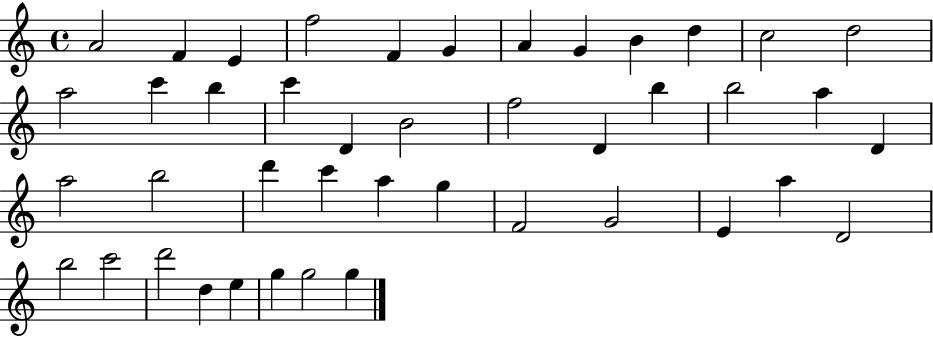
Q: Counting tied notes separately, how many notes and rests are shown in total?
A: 43